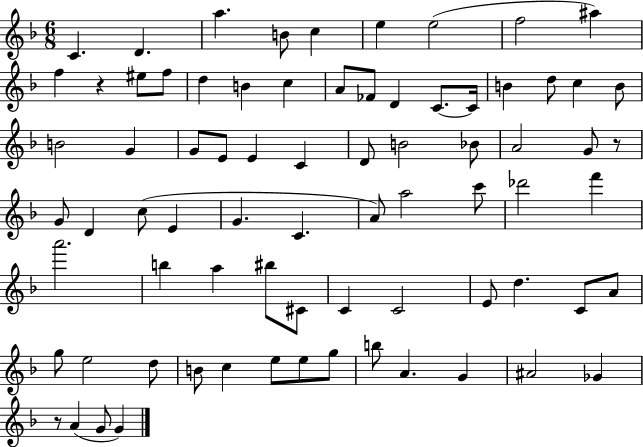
C4/q. D4/q. A5/q. B4/e C5/q E5/q E5/h F5/h A#5/q F5/q R/q E#5/e F5/e D5/q B4/q C5/q A4/e Fb4/e D4/q C4/e. C4/s B4/q D5/e C5/q B4/e B4/h G4/q G4/e E4/e E4/q C4/q D4/e B4/h Bb4/e A4/h G4/e R/e G4/e D4/q C5/e E4/q G4/q. C4/q. A4/e A5/h C6/e Db6/h F6/q A6/h. B5/q A5/q B#5/e C#4/e C4/q C4/h E4/e D5/q. C4/e A4/e G5/e E5/h D5/e B4/e C5/q E5/e E5/e G5/e B5/e A4/q. G4/q A#4/h Gb4/q R/e A4/q G4/e G4/q